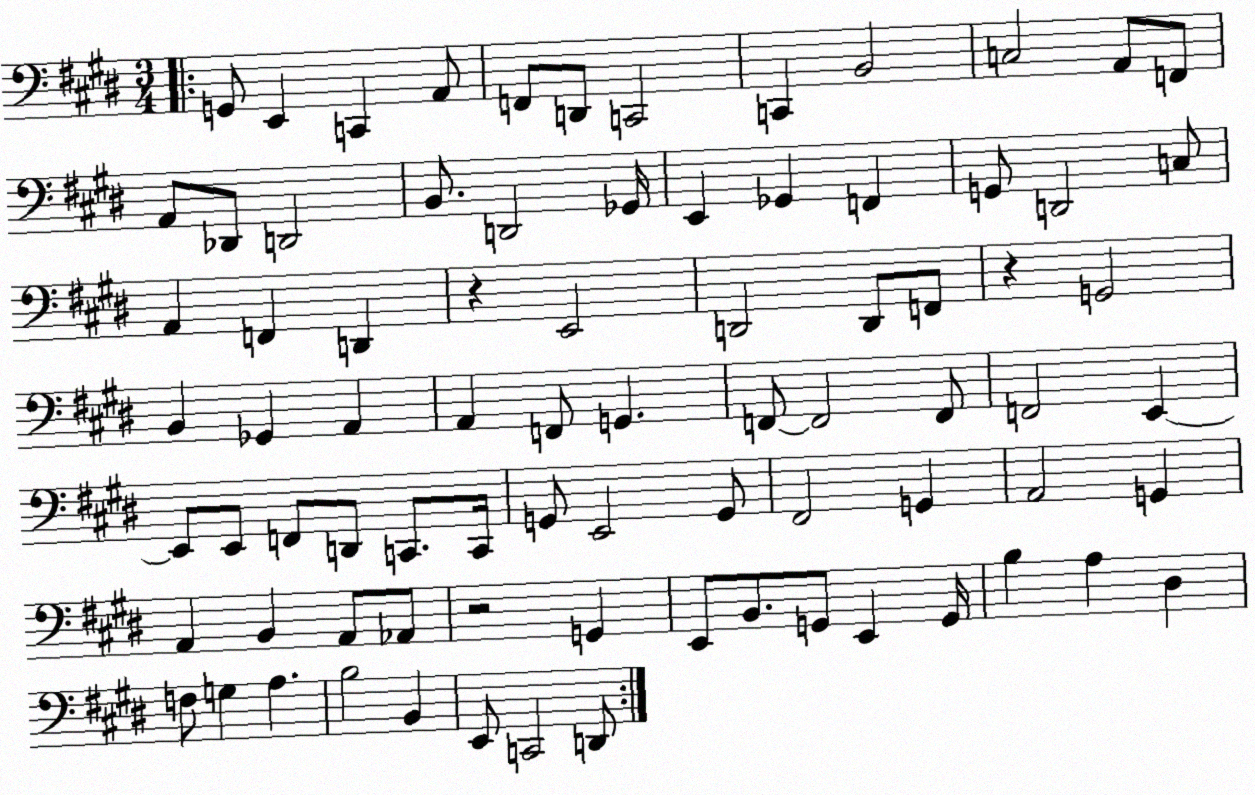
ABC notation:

X:1
T:
M:3/4
L:1/8
K:E clef=bass
|: =G,, E,,2 =C,,2 A,, | =F,, =D,, =C,,4 | =C,,2 B,,4 | =C,4 A,, =F,, |
A,, _D,, =D,,4 | B,,3/2 =D,,4 _G,,/2 | E,,2 _G,,2 =F,,2 | =G,, =D,,4 =C, |
A,,2 =F,,2 =D,,2 | z2 E,,4 | =D,,4 =D,, =F,, | z2 =G,,4 |
B,,2 _G,,2 A,,2 | A,,2 =F,, =G,,3 | =F,,- =F,,4 =F,, | =F,,4 E,,2- |
E,, E,, =F,, =D,, =C,,3/2 =C,,/2 | =G,, E,,4 =G,, | F,,4 =G,,2 | A,,4 =G,,2 |
A,,2 B,,2 A,, _A,, | z4 =G,,2 | E,, B,,3/2 =G,, E,,2 =G,,/2 | B,2 A,2 D,2 |
=F, =G,2 A,3 | B,4 B,,2 | E,, =C,,4 =D,, :|